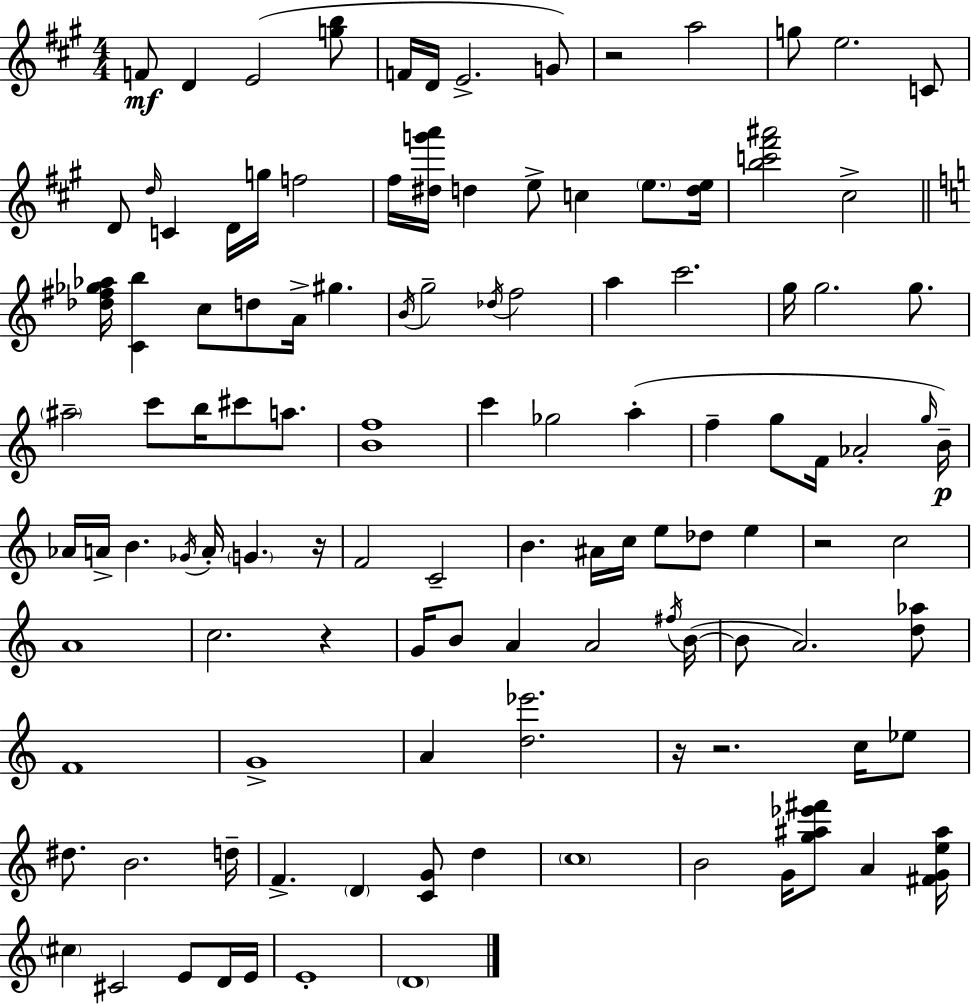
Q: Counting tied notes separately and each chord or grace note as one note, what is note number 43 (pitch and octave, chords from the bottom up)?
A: A#5